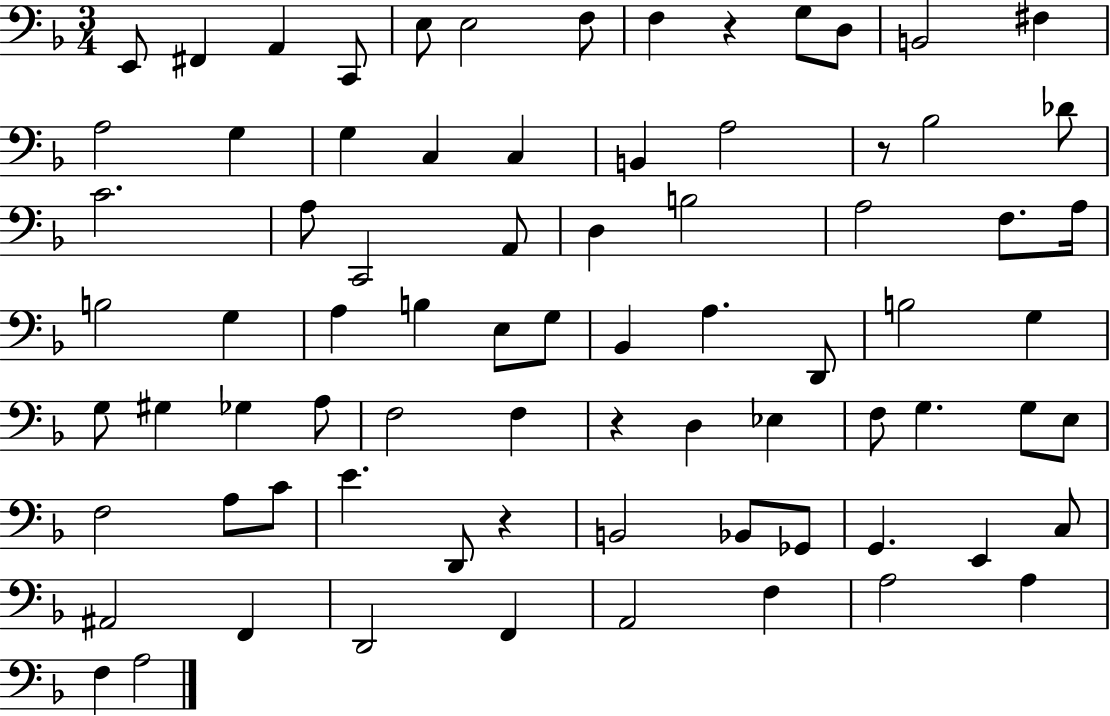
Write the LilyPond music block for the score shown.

{
  \clef bass
  \numericTimeSignature
  \time 3/4
  \key f \major
  e,8 fis,4 a,4 c,8 | e8 e2 f8 | f4 r4 g8 d8 | b,2 fis4 | \break a2 g4 | g4 c4 c4 | b,4 a2 | r8 bes2 des'8 | \break c'2. | a8 c,2 a,8 | d4 b2 | a2 f8. a16 | \break b2 g4 | a4 b4 e8 g8 | bes,4 a4. d,8 | b2 g4 | \break g8 gis4 ges4 a8 | f2 f4 | r4 d4 ees4 | f8 g4. g8 e8 | \break f2 a8 c'8 | e'4. d,8 r4 | b,2 bes,8 ges,8 | g,4. e,4 c8 | \break ais,2 f,4 | d,2 f,4 | a,2 f4 | a2 a4 | \break f4 a2 | \bar "|."
}